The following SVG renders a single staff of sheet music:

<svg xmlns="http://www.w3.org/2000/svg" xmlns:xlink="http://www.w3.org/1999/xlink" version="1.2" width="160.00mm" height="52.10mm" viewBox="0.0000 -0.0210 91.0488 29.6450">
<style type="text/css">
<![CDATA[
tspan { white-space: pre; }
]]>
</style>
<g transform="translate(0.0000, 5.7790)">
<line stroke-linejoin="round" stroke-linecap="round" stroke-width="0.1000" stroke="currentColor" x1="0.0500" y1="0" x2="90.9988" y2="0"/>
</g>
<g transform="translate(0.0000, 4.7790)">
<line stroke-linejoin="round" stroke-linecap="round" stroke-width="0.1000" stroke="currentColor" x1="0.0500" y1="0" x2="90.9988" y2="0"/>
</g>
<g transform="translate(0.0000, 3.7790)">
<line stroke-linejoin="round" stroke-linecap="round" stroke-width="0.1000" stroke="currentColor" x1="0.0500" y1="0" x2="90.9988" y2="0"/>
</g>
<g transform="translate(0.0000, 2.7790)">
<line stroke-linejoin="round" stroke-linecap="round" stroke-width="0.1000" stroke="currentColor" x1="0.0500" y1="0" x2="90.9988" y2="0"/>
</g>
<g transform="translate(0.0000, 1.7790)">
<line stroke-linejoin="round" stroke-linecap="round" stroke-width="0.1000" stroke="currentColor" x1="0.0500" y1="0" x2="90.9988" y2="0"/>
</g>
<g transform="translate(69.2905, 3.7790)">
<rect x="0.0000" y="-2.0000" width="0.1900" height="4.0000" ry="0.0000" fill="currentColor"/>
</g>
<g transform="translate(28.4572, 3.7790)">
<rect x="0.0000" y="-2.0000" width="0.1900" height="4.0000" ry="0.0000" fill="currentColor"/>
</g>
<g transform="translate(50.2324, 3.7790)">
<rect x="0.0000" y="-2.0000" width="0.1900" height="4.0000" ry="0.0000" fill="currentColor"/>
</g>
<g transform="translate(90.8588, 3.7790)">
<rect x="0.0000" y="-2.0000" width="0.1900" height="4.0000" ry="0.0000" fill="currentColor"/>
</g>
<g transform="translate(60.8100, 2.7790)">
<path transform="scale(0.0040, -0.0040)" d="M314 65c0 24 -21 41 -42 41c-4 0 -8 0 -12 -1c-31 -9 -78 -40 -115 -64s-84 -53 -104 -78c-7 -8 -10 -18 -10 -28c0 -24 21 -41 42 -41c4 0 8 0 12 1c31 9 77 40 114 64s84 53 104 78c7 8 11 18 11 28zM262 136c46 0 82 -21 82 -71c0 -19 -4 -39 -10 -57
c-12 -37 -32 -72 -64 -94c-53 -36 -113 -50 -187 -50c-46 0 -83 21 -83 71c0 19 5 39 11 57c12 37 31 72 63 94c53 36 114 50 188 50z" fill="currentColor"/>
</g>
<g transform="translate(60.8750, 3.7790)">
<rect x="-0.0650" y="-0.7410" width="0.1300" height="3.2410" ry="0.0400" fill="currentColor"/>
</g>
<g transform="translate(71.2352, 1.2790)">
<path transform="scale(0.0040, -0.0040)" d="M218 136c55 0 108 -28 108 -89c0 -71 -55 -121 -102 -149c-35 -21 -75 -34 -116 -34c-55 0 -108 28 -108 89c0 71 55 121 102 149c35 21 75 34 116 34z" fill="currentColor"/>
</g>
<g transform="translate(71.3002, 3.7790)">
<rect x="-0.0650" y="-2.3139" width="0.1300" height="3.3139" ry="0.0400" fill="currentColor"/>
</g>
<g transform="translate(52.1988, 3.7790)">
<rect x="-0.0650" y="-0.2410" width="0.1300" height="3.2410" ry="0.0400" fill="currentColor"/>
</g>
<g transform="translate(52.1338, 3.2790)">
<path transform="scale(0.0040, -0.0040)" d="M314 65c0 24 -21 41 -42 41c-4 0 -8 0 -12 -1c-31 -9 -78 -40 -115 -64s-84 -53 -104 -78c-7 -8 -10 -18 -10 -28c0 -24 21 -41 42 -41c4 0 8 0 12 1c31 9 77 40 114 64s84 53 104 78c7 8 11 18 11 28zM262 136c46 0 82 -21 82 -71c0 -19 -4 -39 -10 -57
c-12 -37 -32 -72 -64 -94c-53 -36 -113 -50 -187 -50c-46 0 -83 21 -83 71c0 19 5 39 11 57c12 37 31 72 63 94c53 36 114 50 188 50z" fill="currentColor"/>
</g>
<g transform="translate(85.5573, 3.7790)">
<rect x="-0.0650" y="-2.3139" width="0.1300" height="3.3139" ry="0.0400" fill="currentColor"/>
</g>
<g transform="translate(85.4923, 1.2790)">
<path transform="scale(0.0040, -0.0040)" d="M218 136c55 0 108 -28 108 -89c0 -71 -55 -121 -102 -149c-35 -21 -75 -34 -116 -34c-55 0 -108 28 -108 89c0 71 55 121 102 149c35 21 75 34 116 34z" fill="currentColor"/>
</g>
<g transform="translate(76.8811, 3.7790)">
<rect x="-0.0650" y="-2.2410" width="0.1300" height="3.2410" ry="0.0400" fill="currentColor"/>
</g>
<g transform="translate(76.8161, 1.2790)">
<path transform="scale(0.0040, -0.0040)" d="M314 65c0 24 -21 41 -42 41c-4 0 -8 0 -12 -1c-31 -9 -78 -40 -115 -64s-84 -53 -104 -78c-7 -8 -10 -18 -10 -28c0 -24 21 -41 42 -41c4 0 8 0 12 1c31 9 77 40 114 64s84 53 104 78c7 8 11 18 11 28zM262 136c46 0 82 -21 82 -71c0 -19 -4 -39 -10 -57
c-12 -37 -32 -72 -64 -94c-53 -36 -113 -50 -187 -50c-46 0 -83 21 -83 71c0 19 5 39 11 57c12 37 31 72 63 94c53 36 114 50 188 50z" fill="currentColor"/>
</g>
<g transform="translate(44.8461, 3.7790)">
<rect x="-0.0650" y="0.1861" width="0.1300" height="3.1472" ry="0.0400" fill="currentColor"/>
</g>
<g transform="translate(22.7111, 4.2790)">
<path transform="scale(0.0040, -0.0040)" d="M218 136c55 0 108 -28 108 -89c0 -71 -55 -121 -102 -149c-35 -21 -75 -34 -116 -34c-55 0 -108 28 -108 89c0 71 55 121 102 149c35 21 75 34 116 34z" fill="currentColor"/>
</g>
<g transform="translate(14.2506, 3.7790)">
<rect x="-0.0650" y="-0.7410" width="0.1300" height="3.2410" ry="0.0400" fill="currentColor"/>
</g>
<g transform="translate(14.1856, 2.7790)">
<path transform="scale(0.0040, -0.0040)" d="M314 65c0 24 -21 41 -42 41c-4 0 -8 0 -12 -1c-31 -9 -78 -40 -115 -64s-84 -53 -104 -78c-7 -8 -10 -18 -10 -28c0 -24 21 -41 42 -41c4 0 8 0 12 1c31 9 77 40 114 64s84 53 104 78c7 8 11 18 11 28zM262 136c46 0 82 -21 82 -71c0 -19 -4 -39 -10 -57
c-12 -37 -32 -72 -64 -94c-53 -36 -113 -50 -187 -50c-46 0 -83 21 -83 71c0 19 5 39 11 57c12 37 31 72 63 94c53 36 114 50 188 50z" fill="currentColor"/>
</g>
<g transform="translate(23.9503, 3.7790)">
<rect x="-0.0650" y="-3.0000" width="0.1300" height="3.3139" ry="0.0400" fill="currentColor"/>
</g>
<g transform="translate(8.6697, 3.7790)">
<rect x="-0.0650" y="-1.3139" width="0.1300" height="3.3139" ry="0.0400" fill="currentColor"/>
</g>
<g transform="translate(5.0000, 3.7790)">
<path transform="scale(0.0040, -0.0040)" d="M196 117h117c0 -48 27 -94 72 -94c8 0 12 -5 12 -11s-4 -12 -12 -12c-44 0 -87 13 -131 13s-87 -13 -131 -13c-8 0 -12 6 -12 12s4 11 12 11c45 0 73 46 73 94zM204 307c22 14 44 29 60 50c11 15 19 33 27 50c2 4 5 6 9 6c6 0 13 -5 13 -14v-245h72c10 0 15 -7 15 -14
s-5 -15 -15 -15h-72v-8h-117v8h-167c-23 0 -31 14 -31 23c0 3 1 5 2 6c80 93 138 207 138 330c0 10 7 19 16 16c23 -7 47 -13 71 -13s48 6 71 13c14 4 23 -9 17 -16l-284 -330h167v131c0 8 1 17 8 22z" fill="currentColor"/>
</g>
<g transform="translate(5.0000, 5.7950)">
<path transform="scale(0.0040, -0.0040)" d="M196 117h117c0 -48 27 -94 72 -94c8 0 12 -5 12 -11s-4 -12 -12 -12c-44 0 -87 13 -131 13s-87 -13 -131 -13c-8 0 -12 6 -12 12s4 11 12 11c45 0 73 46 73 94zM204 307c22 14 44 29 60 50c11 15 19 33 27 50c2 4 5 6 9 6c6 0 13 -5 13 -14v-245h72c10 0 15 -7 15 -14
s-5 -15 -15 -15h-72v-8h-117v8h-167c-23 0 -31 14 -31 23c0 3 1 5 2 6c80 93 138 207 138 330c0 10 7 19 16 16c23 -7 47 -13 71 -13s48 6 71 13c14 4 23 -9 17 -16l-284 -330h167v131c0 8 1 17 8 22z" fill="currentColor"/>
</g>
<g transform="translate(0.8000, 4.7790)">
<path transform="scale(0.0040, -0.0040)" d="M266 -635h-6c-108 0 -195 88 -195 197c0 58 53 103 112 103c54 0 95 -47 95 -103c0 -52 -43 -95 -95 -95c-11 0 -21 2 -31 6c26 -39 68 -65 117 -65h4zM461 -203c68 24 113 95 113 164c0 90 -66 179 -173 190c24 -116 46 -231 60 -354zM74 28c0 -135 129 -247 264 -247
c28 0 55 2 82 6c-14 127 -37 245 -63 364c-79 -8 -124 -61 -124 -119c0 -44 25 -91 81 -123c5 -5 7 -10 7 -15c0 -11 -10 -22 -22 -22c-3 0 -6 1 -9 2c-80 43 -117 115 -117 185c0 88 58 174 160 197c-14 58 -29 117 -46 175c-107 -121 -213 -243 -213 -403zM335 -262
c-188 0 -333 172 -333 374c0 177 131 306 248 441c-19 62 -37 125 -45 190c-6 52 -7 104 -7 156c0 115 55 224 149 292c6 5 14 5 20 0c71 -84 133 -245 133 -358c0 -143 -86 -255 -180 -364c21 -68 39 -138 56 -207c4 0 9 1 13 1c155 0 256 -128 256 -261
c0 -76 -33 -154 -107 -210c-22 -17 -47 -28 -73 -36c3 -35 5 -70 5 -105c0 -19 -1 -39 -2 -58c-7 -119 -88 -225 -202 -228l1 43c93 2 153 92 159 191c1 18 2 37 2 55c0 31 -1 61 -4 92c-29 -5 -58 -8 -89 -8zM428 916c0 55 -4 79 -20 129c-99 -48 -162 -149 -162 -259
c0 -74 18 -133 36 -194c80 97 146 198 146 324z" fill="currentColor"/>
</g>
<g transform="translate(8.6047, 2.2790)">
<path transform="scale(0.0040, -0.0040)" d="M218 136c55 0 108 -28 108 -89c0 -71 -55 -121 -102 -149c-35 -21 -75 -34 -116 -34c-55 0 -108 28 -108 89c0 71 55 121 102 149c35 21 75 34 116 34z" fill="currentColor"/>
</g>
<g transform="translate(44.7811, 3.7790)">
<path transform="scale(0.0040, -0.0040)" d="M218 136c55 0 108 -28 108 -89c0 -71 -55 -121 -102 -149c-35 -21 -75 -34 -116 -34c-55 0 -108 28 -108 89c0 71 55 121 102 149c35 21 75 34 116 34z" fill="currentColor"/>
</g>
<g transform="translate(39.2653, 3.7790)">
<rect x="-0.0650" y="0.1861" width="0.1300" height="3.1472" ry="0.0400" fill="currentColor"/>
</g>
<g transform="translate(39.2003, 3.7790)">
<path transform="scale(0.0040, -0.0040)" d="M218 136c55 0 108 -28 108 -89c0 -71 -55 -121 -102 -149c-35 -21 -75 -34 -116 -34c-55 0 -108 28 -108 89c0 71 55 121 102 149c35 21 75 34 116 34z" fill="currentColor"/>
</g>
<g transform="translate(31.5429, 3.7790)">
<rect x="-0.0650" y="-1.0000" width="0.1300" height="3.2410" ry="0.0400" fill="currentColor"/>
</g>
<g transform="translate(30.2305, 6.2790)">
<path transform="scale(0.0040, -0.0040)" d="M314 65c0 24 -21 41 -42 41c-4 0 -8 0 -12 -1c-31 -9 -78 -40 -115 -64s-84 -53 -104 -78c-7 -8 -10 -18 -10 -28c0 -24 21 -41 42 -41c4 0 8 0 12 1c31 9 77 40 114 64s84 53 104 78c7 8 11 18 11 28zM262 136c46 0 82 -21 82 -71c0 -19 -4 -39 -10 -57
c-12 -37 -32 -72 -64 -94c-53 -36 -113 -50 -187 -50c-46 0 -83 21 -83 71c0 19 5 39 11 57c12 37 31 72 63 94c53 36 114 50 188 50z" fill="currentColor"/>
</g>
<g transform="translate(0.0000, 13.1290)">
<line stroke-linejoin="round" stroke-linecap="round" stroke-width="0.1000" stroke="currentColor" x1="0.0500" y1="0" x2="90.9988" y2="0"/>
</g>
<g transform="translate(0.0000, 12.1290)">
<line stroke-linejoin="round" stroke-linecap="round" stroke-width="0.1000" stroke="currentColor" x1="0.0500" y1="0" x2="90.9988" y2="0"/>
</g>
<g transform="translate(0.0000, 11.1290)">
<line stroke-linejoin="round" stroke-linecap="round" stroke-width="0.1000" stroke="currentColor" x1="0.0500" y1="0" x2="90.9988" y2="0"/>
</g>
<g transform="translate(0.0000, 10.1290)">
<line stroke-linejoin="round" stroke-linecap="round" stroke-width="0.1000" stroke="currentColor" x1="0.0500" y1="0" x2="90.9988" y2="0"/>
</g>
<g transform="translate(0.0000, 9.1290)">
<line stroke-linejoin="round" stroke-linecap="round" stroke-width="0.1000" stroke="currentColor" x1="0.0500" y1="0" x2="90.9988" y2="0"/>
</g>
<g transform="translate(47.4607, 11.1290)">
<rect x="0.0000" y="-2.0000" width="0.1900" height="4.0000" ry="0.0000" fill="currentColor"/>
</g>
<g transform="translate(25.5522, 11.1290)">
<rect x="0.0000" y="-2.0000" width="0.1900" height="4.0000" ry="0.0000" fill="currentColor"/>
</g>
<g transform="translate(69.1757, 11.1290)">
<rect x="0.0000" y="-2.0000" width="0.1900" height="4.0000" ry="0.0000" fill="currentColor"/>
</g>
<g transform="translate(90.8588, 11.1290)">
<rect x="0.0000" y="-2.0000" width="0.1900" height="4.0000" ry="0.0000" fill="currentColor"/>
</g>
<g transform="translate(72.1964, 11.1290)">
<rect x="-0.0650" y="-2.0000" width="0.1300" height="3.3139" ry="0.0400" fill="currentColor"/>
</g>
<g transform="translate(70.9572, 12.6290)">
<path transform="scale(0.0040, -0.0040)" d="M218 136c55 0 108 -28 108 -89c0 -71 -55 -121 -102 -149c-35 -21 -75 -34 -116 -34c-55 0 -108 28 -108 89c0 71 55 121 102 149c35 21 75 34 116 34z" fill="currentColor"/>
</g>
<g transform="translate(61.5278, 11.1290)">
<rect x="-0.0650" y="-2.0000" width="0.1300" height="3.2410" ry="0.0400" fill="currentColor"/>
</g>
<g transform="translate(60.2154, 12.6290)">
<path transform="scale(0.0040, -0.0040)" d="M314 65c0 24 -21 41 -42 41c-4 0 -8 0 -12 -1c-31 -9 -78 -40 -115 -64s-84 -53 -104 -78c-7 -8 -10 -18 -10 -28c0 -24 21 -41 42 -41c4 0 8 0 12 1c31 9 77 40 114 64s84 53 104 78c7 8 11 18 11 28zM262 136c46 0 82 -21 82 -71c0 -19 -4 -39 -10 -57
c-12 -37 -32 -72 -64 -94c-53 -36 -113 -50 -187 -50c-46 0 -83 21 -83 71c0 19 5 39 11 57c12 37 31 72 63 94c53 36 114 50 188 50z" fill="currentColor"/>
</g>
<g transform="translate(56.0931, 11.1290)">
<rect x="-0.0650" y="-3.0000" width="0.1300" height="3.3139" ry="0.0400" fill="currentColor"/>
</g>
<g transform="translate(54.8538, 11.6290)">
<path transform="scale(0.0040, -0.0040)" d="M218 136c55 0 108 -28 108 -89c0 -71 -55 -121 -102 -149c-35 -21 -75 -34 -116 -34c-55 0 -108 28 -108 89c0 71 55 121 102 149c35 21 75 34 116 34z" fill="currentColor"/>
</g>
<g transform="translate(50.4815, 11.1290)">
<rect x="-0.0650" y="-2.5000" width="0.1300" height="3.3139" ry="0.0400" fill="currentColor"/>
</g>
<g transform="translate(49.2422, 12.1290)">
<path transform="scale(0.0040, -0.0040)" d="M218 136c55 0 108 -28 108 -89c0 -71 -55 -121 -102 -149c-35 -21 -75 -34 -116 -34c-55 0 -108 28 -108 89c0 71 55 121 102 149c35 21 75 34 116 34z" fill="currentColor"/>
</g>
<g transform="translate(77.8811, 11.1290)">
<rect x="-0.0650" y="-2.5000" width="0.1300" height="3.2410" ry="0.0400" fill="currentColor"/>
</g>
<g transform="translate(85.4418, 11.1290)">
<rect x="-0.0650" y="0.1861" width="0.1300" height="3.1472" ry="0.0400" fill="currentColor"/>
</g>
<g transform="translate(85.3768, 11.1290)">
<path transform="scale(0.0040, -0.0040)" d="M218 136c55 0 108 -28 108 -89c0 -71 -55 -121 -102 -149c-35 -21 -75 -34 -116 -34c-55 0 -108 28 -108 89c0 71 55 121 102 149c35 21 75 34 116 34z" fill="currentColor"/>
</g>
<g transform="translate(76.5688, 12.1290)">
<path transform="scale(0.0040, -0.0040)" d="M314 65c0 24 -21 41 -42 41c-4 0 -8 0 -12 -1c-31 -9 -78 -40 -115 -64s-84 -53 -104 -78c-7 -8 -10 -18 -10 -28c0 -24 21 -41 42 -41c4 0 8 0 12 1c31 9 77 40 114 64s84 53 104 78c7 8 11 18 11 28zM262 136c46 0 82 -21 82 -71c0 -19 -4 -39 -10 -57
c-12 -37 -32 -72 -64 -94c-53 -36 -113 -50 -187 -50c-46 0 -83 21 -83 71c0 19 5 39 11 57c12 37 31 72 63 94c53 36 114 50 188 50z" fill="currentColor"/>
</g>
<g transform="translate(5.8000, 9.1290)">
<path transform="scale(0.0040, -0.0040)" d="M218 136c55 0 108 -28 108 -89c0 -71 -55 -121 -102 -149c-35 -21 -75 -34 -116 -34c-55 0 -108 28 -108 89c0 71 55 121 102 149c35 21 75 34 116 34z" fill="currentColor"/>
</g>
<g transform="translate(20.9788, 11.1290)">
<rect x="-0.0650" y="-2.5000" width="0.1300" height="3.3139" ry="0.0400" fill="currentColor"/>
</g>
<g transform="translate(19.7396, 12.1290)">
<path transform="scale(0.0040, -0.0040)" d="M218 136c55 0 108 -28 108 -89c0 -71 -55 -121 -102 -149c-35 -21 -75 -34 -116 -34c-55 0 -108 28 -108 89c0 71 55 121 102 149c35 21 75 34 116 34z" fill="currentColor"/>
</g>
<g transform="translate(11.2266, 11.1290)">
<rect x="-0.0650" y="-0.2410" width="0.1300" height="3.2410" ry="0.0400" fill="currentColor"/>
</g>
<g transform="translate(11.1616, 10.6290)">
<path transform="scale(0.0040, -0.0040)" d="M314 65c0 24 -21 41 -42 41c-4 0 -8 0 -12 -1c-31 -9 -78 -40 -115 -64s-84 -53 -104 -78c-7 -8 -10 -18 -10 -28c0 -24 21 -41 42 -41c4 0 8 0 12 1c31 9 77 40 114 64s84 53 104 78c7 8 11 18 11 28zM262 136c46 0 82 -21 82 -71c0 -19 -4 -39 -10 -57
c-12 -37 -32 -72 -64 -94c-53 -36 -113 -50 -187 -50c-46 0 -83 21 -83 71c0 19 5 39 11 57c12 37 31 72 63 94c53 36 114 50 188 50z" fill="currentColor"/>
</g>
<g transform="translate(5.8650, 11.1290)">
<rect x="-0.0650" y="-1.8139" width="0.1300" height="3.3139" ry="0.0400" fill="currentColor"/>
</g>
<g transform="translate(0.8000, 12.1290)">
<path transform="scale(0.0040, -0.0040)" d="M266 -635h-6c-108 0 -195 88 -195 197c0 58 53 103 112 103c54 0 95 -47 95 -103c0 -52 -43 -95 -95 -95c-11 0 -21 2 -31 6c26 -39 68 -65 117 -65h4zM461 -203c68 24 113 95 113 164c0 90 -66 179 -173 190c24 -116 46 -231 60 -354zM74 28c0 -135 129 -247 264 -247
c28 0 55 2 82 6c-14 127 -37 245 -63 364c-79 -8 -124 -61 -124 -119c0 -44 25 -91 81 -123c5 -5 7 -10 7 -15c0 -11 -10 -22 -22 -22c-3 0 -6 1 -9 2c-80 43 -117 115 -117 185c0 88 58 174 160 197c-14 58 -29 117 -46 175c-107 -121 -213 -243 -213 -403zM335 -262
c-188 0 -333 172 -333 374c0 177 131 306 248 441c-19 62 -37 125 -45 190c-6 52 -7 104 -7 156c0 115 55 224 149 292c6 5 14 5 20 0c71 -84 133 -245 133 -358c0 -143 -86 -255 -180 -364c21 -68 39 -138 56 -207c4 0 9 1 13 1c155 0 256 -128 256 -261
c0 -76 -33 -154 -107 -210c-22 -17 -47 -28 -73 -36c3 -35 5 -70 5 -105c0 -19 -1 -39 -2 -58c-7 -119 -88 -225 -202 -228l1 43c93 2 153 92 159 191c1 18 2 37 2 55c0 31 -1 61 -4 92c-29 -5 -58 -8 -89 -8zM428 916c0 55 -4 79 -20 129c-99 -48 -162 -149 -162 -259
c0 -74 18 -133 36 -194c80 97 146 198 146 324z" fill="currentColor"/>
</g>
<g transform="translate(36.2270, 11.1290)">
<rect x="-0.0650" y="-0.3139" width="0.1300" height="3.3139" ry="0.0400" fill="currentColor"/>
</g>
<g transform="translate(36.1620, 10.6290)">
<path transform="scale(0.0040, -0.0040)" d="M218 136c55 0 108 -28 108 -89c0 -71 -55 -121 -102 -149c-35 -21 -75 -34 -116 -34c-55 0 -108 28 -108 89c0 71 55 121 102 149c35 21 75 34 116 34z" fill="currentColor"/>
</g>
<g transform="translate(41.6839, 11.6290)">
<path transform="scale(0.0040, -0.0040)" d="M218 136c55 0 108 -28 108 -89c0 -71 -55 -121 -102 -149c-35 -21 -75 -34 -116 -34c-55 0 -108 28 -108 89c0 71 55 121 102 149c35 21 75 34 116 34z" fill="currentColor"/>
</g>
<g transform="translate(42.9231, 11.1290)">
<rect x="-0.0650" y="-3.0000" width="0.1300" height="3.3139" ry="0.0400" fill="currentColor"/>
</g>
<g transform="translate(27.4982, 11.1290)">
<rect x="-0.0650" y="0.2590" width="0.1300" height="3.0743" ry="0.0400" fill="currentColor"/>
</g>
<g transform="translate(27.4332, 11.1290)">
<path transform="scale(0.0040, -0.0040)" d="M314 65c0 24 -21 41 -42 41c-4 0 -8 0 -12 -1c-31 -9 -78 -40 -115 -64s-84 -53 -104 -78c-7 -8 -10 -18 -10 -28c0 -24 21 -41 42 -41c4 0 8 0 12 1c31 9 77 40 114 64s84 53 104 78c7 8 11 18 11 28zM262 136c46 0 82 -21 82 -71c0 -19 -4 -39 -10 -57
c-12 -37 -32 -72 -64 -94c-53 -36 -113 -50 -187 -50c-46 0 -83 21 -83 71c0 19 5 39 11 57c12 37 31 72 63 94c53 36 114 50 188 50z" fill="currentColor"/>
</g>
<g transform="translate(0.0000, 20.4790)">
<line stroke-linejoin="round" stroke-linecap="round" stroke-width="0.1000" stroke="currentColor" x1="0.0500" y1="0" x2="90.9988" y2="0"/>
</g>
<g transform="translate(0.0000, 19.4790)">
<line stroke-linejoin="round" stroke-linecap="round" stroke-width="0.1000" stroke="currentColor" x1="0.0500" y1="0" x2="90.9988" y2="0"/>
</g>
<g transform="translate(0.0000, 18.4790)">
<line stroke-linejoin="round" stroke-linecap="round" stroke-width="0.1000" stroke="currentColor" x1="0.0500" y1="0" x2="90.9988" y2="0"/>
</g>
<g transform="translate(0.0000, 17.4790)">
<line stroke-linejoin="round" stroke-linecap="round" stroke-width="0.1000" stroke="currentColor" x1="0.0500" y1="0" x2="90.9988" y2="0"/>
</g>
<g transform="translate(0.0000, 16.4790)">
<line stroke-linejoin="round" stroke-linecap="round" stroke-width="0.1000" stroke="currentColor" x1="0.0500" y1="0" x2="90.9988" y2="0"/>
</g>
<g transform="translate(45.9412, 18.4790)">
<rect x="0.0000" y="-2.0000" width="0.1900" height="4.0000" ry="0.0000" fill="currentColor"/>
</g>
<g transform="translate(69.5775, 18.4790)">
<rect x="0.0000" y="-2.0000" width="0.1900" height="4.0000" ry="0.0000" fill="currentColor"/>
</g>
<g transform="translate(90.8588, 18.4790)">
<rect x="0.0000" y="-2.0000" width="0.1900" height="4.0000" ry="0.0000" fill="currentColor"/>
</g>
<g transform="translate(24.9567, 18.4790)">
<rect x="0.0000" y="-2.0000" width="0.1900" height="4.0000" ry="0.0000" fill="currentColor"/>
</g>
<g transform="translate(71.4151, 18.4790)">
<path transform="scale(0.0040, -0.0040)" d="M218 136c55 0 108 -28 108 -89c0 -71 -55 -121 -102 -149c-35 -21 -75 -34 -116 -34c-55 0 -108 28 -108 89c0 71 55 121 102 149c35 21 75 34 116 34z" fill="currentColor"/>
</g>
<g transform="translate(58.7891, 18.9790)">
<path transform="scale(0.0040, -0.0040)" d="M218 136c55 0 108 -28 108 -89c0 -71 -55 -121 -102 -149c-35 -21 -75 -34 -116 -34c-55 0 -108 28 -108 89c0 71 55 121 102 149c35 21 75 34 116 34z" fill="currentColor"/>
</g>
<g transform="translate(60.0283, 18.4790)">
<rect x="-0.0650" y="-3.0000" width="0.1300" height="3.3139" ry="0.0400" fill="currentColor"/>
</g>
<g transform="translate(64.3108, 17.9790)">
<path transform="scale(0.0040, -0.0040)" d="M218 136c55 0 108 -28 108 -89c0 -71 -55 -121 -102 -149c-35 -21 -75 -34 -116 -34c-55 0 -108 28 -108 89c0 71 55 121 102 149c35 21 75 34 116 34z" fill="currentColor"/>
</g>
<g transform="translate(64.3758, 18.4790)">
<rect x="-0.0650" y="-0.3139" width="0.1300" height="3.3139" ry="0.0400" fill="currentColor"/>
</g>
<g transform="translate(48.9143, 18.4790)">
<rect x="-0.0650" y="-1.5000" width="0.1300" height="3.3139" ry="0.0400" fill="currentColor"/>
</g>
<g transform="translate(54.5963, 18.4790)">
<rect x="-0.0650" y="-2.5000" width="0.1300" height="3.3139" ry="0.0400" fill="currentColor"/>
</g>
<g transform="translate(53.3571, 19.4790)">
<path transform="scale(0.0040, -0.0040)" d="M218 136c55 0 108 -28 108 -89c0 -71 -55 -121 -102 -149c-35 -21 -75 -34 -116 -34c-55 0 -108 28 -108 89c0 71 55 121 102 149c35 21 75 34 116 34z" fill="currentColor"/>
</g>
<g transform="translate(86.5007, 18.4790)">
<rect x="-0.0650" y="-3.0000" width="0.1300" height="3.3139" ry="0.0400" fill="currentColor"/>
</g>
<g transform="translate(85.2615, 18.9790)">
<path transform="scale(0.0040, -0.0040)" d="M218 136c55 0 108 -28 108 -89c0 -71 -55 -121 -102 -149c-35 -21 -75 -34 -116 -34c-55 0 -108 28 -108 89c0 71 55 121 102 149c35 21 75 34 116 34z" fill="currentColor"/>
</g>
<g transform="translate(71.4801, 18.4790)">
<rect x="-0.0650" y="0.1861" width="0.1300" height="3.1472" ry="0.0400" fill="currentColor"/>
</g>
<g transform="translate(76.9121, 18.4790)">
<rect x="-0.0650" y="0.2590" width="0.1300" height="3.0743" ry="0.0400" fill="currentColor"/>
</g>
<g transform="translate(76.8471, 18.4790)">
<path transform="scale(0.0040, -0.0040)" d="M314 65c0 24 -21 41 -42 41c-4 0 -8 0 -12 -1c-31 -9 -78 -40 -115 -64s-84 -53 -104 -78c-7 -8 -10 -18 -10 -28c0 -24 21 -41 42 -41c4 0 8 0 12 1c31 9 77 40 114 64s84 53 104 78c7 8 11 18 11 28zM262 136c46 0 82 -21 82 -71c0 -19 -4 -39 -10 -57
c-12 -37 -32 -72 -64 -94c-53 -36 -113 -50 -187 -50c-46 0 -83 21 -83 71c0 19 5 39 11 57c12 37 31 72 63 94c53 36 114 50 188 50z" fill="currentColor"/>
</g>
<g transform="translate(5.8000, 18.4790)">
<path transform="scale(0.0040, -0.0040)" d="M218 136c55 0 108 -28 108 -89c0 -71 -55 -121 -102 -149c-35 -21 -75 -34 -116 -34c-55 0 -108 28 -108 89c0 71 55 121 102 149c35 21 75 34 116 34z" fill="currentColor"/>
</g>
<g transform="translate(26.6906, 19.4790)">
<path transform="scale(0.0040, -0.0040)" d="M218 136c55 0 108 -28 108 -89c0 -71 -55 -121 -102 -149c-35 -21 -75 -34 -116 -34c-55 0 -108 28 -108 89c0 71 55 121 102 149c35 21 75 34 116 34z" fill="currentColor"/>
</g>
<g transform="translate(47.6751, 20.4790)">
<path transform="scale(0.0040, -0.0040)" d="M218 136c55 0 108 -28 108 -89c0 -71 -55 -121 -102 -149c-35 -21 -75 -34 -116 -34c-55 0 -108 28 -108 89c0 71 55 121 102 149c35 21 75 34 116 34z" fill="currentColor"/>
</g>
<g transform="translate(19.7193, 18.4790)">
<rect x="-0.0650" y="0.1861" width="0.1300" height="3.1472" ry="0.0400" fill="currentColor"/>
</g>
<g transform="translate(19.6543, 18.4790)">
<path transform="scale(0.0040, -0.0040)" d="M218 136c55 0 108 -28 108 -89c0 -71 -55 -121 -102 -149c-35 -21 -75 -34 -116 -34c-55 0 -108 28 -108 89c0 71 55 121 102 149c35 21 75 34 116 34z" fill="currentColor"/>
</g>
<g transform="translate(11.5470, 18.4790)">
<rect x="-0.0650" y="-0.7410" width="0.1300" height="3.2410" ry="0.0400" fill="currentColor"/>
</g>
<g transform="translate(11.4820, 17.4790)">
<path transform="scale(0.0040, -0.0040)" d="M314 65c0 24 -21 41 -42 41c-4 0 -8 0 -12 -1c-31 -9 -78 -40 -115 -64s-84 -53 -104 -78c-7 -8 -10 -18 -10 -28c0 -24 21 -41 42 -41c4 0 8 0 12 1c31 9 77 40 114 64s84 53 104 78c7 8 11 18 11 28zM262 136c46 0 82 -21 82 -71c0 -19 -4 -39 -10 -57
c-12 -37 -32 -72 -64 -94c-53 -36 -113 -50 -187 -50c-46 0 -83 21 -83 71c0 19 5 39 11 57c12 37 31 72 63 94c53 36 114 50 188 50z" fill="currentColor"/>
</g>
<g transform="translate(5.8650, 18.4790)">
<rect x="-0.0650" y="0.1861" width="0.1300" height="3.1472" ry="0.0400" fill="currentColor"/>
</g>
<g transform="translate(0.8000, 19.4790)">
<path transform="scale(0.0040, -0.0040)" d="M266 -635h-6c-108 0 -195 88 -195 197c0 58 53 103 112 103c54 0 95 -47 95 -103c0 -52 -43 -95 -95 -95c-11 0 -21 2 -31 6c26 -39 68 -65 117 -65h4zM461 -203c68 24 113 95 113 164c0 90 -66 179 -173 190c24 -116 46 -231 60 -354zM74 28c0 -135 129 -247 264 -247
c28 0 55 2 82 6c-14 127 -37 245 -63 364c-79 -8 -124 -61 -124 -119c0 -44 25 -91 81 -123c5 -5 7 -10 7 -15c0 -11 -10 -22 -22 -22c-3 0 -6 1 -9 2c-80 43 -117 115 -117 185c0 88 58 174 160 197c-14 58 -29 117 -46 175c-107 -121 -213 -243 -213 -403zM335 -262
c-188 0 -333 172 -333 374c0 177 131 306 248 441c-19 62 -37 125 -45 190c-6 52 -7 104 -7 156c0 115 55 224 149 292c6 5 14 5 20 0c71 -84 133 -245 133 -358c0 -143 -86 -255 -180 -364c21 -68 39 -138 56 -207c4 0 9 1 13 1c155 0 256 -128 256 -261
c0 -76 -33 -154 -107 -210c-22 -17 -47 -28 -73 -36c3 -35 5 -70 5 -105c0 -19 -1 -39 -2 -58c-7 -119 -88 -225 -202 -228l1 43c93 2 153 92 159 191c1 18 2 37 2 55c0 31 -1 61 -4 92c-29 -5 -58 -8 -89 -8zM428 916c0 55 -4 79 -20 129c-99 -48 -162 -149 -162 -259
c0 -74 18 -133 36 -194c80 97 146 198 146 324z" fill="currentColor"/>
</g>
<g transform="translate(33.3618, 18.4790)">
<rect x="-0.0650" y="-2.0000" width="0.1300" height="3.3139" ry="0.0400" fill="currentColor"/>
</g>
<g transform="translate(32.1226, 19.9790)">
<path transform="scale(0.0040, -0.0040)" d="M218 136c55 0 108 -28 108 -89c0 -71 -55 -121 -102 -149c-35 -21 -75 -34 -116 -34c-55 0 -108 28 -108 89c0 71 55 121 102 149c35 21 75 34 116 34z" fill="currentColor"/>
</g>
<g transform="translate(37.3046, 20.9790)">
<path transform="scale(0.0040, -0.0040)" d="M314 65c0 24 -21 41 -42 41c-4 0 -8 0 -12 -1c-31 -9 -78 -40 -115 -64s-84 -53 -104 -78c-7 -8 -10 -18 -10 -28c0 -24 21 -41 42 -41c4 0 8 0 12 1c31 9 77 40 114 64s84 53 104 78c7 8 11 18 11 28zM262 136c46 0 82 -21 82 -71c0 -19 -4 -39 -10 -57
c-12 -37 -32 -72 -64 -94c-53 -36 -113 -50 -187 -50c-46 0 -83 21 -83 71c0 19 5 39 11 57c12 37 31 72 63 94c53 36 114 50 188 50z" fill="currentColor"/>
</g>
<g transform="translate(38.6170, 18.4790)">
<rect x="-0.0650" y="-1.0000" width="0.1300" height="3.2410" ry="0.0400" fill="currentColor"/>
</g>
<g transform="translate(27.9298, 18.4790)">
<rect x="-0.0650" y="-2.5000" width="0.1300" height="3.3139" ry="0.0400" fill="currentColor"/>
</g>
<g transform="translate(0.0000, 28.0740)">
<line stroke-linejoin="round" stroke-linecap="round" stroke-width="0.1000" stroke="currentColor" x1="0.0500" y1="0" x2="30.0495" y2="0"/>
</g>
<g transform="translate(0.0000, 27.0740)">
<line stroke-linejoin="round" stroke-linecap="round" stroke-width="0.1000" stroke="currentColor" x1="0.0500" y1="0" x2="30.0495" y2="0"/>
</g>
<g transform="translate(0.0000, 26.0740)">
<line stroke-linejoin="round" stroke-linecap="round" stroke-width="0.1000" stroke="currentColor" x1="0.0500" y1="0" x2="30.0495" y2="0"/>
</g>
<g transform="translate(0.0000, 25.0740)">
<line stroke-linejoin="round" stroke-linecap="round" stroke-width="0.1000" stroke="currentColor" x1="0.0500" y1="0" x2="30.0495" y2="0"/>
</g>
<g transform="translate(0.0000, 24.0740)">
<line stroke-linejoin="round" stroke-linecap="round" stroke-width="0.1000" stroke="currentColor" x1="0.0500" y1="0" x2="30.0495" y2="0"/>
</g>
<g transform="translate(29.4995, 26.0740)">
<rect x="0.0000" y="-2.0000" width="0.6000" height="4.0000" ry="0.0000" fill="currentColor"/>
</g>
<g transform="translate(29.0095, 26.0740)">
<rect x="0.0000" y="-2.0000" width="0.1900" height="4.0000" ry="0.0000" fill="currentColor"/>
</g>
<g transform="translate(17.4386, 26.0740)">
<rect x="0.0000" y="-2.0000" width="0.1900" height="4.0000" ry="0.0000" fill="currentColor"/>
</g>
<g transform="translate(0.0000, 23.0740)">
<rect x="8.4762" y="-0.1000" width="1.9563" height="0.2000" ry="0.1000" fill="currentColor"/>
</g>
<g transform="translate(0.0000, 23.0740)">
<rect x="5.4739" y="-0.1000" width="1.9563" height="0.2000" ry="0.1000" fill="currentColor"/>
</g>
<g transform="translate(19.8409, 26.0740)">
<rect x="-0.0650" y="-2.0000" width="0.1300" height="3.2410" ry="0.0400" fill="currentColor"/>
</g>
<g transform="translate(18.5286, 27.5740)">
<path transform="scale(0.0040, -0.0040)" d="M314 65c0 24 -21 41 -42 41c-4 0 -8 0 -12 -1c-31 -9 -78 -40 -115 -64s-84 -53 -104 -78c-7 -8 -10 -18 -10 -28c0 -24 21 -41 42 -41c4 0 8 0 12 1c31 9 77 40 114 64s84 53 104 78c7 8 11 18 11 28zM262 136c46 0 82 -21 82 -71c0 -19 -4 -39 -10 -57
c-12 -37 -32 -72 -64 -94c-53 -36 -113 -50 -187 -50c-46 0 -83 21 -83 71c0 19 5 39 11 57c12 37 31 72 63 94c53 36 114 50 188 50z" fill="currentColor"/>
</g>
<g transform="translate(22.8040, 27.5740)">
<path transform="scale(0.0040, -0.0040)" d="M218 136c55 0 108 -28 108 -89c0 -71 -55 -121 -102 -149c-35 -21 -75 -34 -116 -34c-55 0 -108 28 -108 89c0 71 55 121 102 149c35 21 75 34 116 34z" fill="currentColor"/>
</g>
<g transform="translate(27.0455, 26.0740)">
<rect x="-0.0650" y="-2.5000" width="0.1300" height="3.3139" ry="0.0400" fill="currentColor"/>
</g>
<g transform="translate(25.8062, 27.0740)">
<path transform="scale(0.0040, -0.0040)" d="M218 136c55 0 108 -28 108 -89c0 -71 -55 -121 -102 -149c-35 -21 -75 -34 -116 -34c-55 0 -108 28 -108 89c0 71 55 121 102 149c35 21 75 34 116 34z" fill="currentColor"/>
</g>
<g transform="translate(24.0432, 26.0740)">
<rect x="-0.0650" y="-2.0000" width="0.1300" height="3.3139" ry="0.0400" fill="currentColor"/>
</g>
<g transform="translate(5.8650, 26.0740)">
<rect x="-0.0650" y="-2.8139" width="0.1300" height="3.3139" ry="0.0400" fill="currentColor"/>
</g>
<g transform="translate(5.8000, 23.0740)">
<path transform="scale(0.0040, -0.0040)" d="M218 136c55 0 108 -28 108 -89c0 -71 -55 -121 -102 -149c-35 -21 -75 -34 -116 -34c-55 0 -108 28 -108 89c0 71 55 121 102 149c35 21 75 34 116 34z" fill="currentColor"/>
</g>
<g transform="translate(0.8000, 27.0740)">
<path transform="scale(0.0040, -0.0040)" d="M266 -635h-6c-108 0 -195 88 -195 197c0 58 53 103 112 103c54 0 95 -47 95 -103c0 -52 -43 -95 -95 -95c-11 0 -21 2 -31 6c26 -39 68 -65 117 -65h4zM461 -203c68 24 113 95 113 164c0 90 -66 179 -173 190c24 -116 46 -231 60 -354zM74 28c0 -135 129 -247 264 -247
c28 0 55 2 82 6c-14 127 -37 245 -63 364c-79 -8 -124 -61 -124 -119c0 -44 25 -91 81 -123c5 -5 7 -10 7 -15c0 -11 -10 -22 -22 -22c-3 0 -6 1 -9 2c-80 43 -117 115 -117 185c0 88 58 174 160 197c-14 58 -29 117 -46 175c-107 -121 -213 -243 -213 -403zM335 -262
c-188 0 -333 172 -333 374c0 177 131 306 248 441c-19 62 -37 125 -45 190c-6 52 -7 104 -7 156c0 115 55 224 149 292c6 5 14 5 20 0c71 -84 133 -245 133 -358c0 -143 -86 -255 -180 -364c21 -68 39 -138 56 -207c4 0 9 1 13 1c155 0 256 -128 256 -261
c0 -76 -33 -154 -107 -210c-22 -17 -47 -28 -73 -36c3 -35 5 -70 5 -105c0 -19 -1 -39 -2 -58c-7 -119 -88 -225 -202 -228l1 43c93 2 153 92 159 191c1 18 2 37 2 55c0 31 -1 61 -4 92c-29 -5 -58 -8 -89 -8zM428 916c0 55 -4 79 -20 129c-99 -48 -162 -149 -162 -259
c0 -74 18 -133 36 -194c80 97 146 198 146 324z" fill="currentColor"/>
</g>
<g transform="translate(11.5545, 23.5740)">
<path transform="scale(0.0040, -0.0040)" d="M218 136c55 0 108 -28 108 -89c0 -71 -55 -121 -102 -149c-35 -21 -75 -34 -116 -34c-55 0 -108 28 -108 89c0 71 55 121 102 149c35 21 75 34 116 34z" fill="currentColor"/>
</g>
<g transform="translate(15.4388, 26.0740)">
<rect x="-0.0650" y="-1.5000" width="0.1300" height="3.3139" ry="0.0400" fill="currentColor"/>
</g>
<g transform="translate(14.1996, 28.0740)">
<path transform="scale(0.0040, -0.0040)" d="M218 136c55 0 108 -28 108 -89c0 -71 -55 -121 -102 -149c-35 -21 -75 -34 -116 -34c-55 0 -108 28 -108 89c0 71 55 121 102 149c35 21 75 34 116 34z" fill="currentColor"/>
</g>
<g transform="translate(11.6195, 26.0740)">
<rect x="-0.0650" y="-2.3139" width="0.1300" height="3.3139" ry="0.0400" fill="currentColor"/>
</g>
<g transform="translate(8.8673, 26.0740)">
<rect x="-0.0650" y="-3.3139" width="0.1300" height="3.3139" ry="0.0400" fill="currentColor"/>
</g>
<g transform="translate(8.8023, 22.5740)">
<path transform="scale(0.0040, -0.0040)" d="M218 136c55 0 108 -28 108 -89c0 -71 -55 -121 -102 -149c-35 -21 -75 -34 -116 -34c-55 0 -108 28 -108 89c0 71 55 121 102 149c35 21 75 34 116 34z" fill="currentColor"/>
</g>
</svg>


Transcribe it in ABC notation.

X:1
T:
M:4/4
L:1/8
K:C
e2 d4 A2 | D4 B2 B2 | c4 d4 | g2 g4 g2 |
f2 c4 G2 | B4 c2 A2 | G2 A2 F4 | F2 G4 B2 |
B2 d4 B2 | G2 F2 D4 | E2 G2 A2 c2 | B2 B4 A2 |
a2 b2 g2 E2 | F4 F2 G2 |]